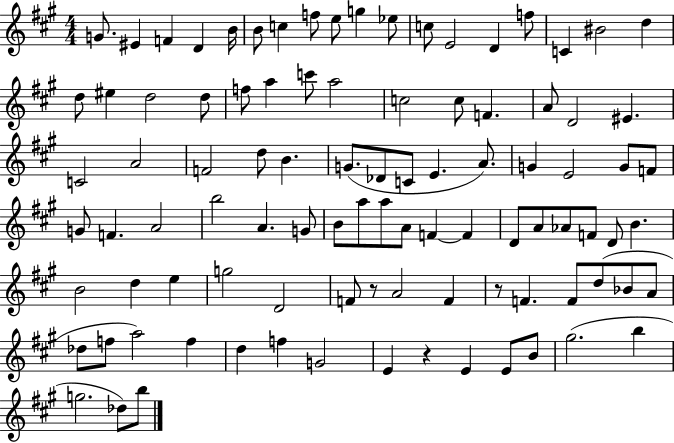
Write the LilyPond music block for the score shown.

{
  \clef treble
  \numericTimeSignature
  \time 4/4
  \key a \major
  g'8. eis'4 f'4 d'4 b'16 | b'8 c''4 f''8 e''8 g''4 ees''8 | c''8 e'2 d'4 f''8 | c'4 bis'2 d''4 | \break d''8 eis''4 d''2 d''8 | f''8 a''4 c'''8 a''2 | c''2 c''8 f'4. | a'8 d'2 eis'4. | \break c'2 a'2 | f'2 d''8 b'4. | g'8.( des'8 c'8 e'4. a'8.) | g'4 e'2 g'8 f'8 | \break g'8 f'4. a'2 | b''2 a'4. g'8 | b'8 a''8 a''8 a'8 f'4~ f'4 | d'8 a'8 aes'8 f'8 d'8 b'4. | \break b'2 d''4 e''4 | g''2 d'2 | f'8 r8 a'2 f'4 | r8 f'4. f'8 d''8( bes'8 a'8 | \break des''8 f''8 a''2) f''4 | d''4 f''4 g'2 | e'4 r4 e'4 e'8 b'8 | gis''2.( b''4 | \break g''2. des''8) b''8 | \bar "|."
}